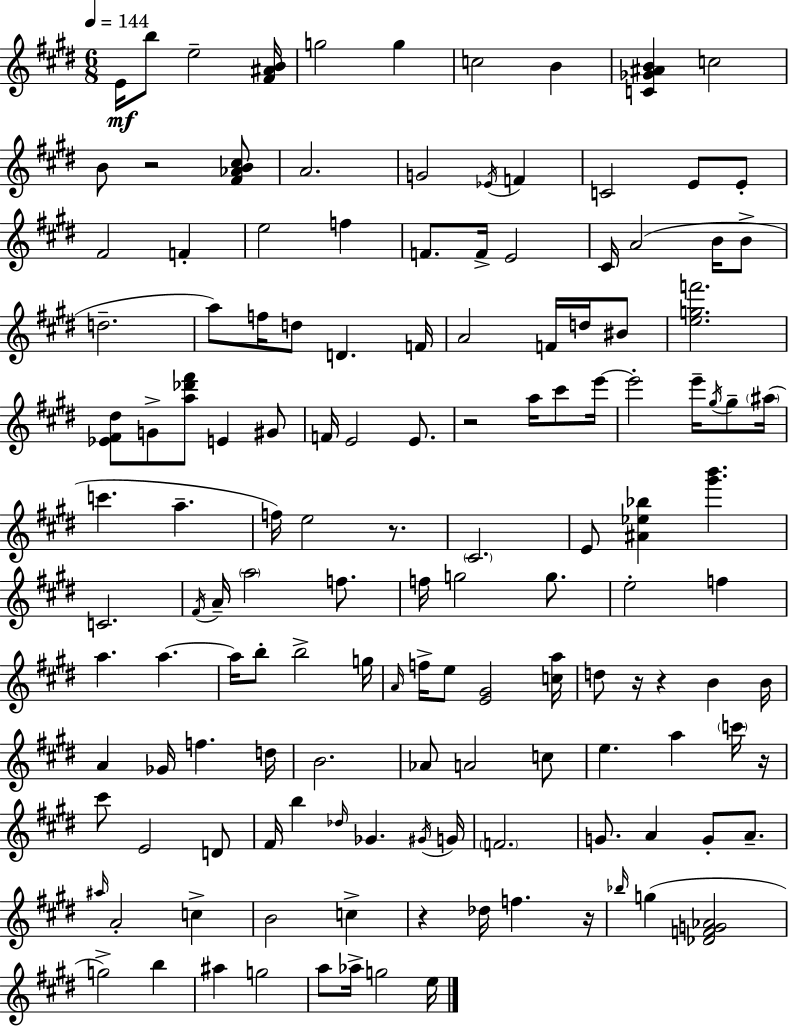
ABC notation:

X:1
T:
M:6/8
L:1/8
Q:1/4=144
K:E
!mf!E/2 b !tenuto!e4 [F^AB]/2 | =g4 =g2 | =c4 B2 | [=C_G^AB]2 =c4 |
B z4 [F_ABc] | A6 | =G4 {/_E/2} =F2 | =C4 E .E |
F4 .=F2 | e4 =f2 | =F3/2 !accent!=F/2 E4 | C/2 (A4 B/2 !accent!B |
!tenuto!=d6 | a) =f/2 =d =D3 =F/2 | A4 =F/2 =d/2 ^B | [e=g=f']6 |
[_EFd] !accent!=G [a_d'f'] =E2 ^G | =F/2 E4 E3/2 | z4 a/2 c' e'/2- | .e'4 !tenuto!e'/2 {/g/2} !tenuto!g (^a/2 |
=c'3 !tenuto!a3 | =f/2) e4 z3/2 | C6 | E [^A_e_b]2 [g'=b']3 |
=C6 | {/F/2} !tenuto!A/2 a4 =f3/2 | =f/2 =g4 =g3/2 | .e4 =f2 |
a3 a3- | a/2 .b !accent!b4 =g/2 | {A/2} !accent!=f/2 e [EG]4 [=ca]/2 | =d z/2 z2 B2 B/2 |
A2 _G/2 =f3 =d/2 | B6 | _A =A4 =c | e3 a2 =c'/2 z/2 |
c' E4 =D | F/2 b2 {_d/2} _G3 {/^G/2} =G/2 | =F6 | =G3/2 A2 .=G !tenuto!A3/2 |
{^a/2} .=A4 !accent!=c2 | B4 !accent!=c2 | z2 _d/2 =f3 z/2 | {_b/2} (=g2 [_D=F=G_A]4 |
!accent!=g4) b2 | ^a2 =g4 | a !accent!_a/2 =g4 e/2 |]